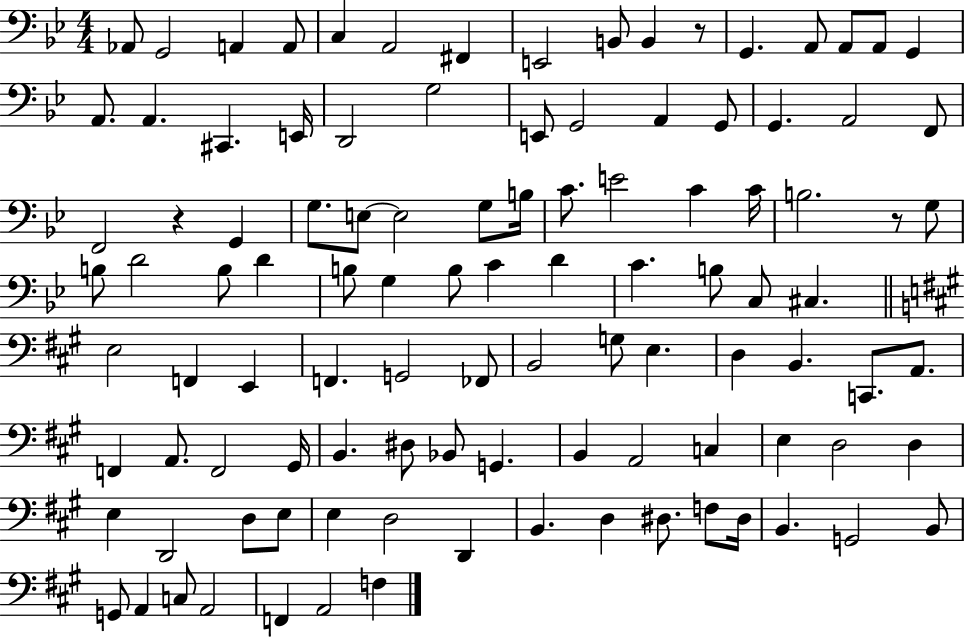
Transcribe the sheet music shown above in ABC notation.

X:1
T:
M:4/4
L:1/8
K:Bb clef=bass
_A,, G,,4 =A,,2 =A,, | C,2 A,,4 ^F,,2 | =E,,4 =B,, =B,,2 z | G,,3 A,, A,, A,, G,,2 |
A,,3/2 A,,3 ^C,,3 =E,,/2 | D,,4 G,4 | =E,, G,,4 A,,2 G,, | G,,3 A,,4 F,, |
F,,4 z2 G,,2 | G,3/2 =E,- =E,4 G, =B,/2 | C3/2 =E4 C2 C/2 | =B,6 z G, |
=B, D4 =B, D2 | =B, G,2 =B, C2 D2 | C3 =B, C, ^C,3 ||
K:A clef=bass
E,4 =F,,2 E,,2 | =F,,3 =G,,4 _F,, | B,,4 =G, E,3 | D,2 B,,3 =C,,3/2 A,,3/2 |
=F,,2 A,,3/2 =F,,4 G,,/2 | B,,3 ^D, _B,, =G,,3 | B,,2 A,,4 =C,2 | E,2 D,4 D,2 |
E,2 D,,4 D, E, | E,2 D,4 D,,2 | B,,3 D,2 ^D,3/2 =F, ^D,/2 | B,,3 =G,,4 B,, |
=G,, A,,2 =C, A,,4 | =F,,2 A,,4 =F,2 |]